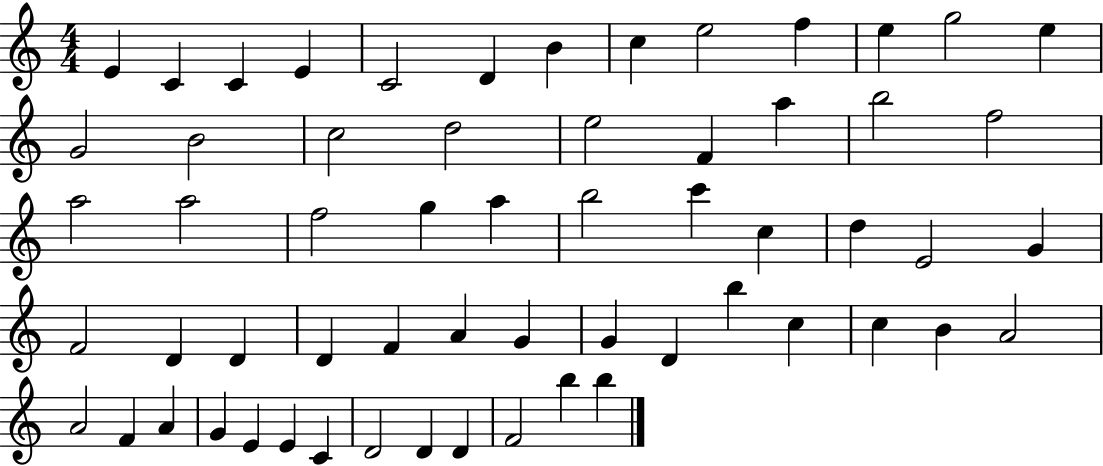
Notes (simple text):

E4/q C4/q C4/q E4/q C4/h D4/q B4/q C5/q E5/h F5/q E5/q G5/h E5/q G4/h B4/h C5/h D5/h E5/h F4/q A5/q B5/h F5/h A5/h A5/h F5/h G5/q A5/q B5/h C6/q C5/q D5/q E4/h G4/q F4/h D4/q D4/q D4/q F4/q A4/q G4/q G4/q D4/q B5/q C5/q C5/q B4/q A4/h A4/h F4/q A4/q G4/q E4/q E4/q C4/q D4/h D4/q D4/q F4/h B5/q B5/q